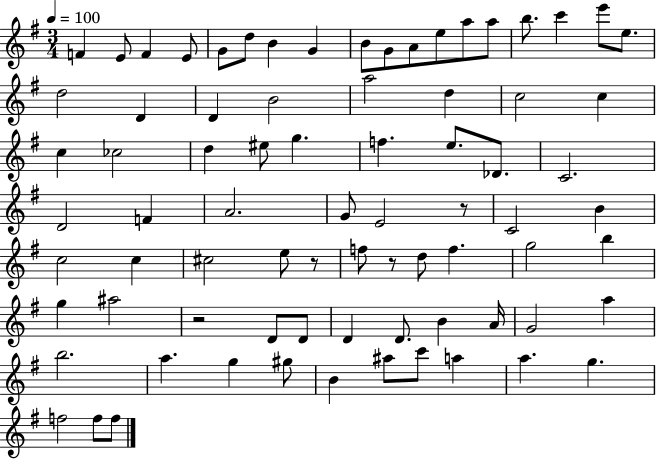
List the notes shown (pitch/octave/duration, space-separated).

F4/q E4/e F4/q E4/e G4/e D5/e B4/q G4/q B4/e G4/e A4/e E5/e A5/e A5/e B5/e. C6/q E6/e E5/e. D5/h D4/q D4/q B4/h A5/h D5/q C5/h C5/q C5/q Cb5/h D5/q E#5/e G5/q. F5/q. E5/e. Db4/e. C4/h. D4/h F4/q A4/h. G4/e E4/h R/e C4/h B4/q C5/h C5/q C#5/h E5/e R/e F5/e R/e D5/e F5/q. G5/h B5/q G5/q A#5/h R/h D4/e D4/e D4/q D4/e. B4/q A4/s G4/h A5/q B5/h. A5/q. G5/q G#5/e B4/q A#5/e C6/e A5/q A5/q. G5/q. F5/h F5/e F5/e